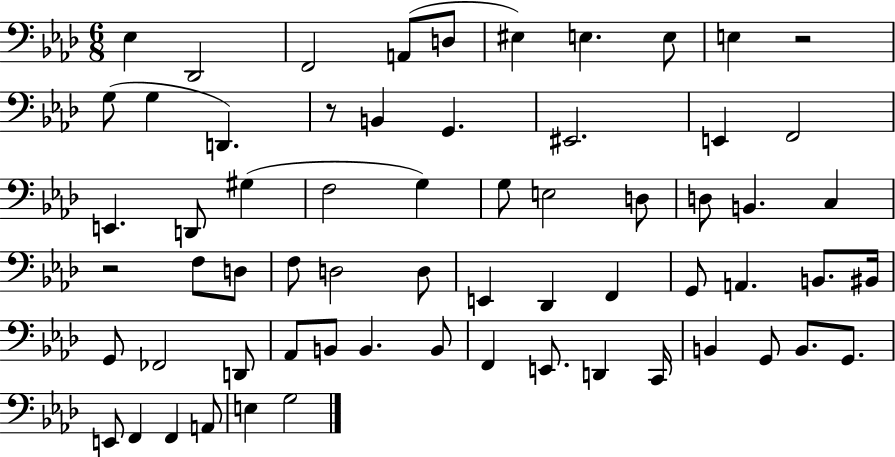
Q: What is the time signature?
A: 6/8